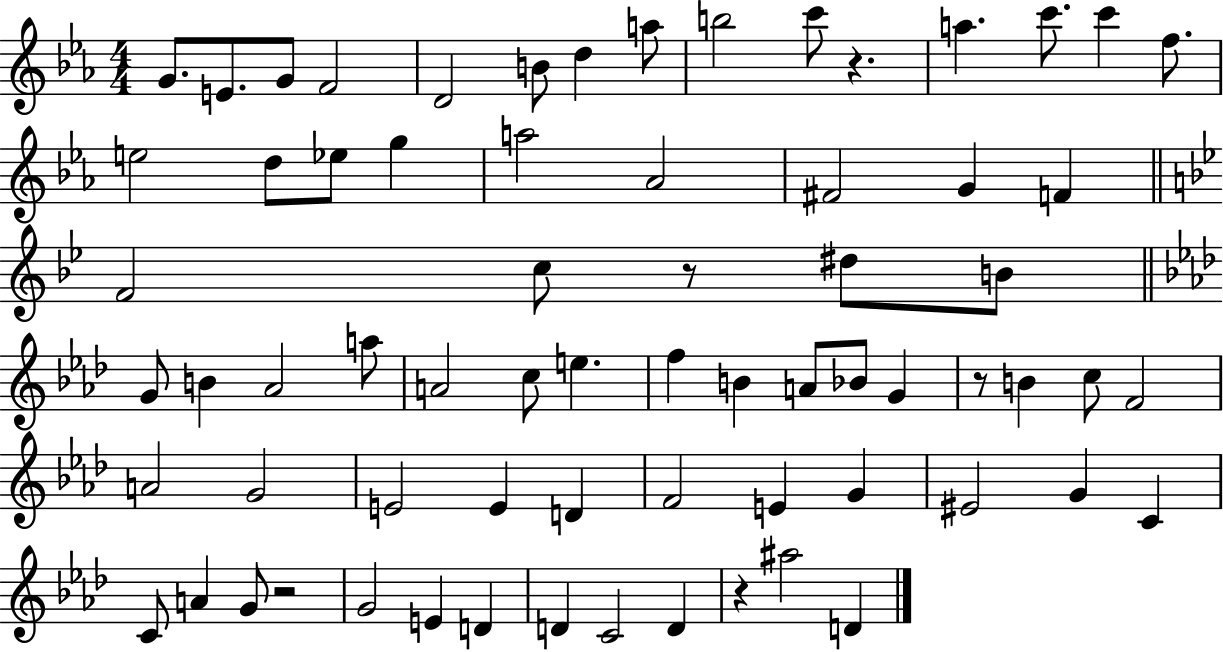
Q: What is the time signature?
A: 4/4